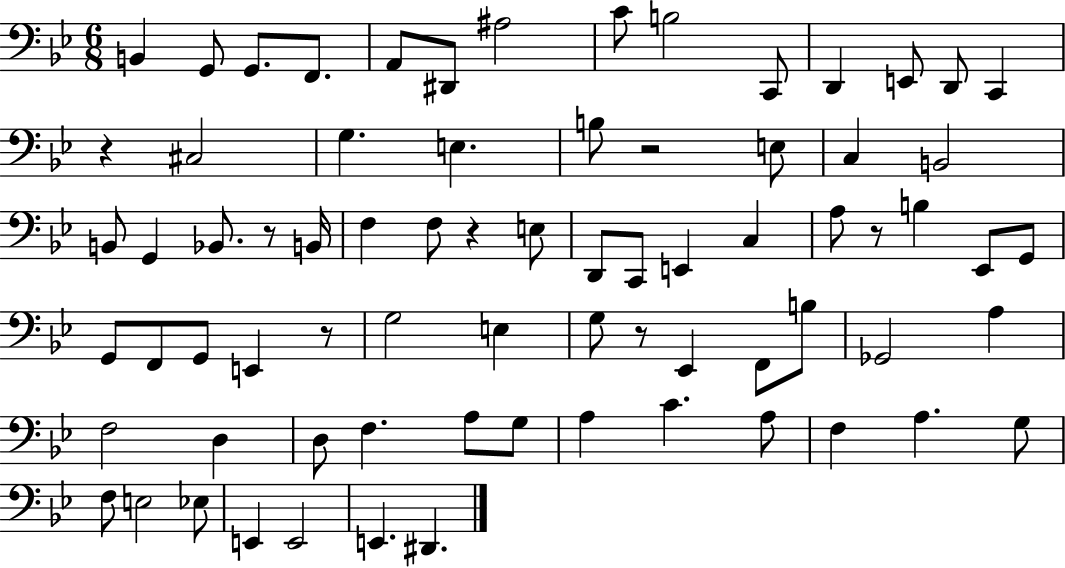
B2/q G2/e G2/e. F2/e. A2/e D#2/e A#3/h C4/e B3/h C2/e D2/q E2/e D2/e C2/q R/q C#3/h G3/q. E3/q. B3/e R/h E3/e C3/q B2/h B2/e G2/q Bb2/e. R/e B2/s F3/q F3/e R/q E3/e D2/e C2/e E2/q C3/q A3/e R/e B3/q Eb2/e G2/e G2/e F2/e G2/e E2/q R/e G3/h E3/q G3/e R/e Eb2/q F2/e B3/e Gb2/h A3/q F3/h D3/q D3/e F3/q. A3/e G3/e A3/q C4/q. A3/e F3/q A3/q. G3/e F3/e E3/h Eb3/e E2/q E2/h E2/q. D#2/q.